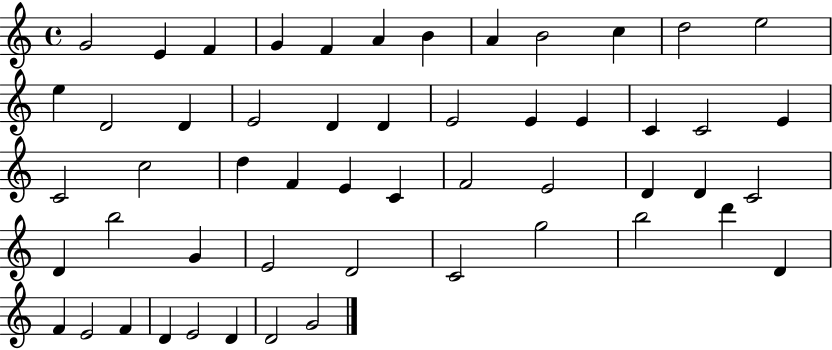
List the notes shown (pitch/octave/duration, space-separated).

G4/h E4/q F4/q G4/q F4/q A4/q B4/q A4/q B4/h C5/q D5/h E5/h E5/q D4/h D4/q E4/h D4/q D4/q E4/h E4/q E4/q C4/q C4/h E4/q C4/h C5/h D5/q F4/q E4/q C4/q F4/h E4/h D4/q D4/q C4/h D4/q B5/h G4/q E4/h D4/h C4/h G5/h B5/h D6/q D4/q F4/q E4/h F4/q D4/q E4/h D4/q D4/h G4/h